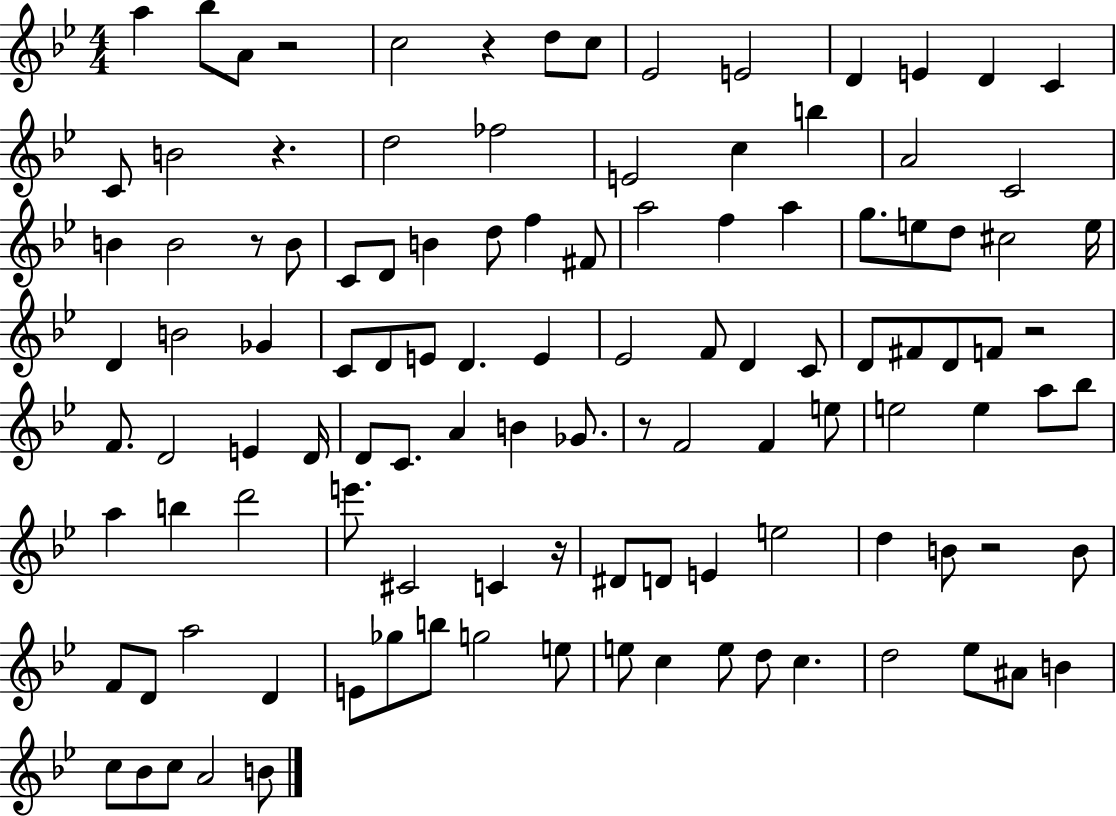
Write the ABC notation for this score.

X:1
T:
M:4/4
L:1/8
K:Bb
a2 b A z4 | c4 z2 d c | E4 =E4 | D2 =E2 D2 C2 |
C =B4 z3 | d4 _f4 | =E4 c2 =b2 | A4 C4 |
=B2 =B4 z =B | C D =B2 d f2 ^F | a4 f2 a2 | g3/2 =e d ^c4 =e/2 |
D2 =B4 _G2 | C D =E D3 =E2 | E4 F D2 C | D ^F D =F z4 |
F3/2 D4 =E2 D/2 | D C3/2 A2 =B2 _G3/2 | z F4 F2 =e | =e4 =e2 a b |
a2 =b2 d'4 | =e'3/2 ^C4 =C2 z/2 | ^D =D =E2 =e4 | d2 =B z4 =B |
F D a4 D2 | =E _g =b =g4 =e | =e c2 =e d c3 | d4 e ^A =B2 |
c B c A4 =B |]